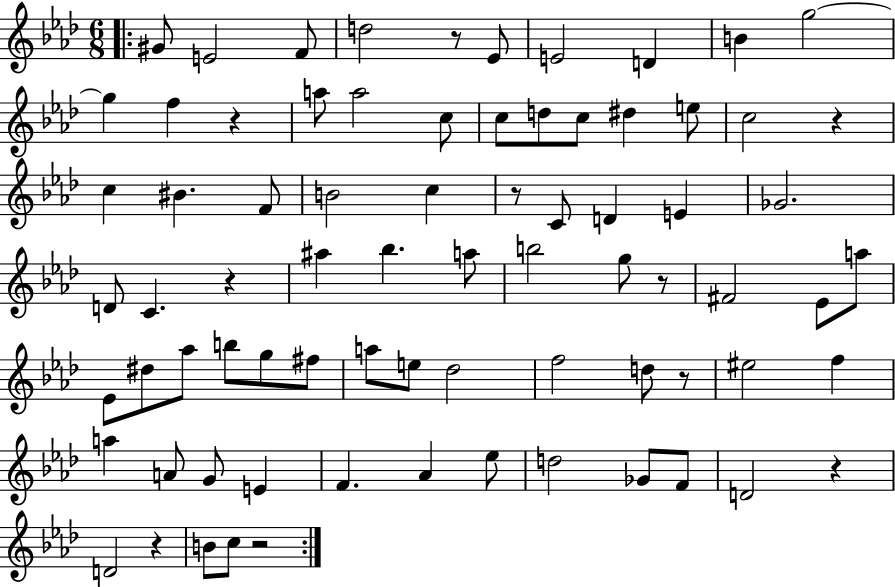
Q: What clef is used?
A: treble